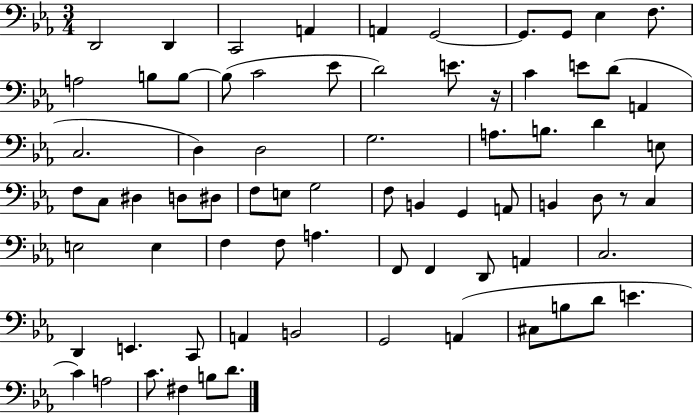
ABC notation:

X:1
T:
M:3/4
L:1/8
K:Eb clef=bass
D,,4 D,,2 | C,,4 =A,,2 | =A,,2 G,,4- | G,,3/2 G,, E,2 F,3/2 |
=A,4 =B, =B,- | (=B, C4 E | D4) =E3/2 z/2 | C2 =E (D =A,,2 |
C,6 | D,2) D,4 | G,6 | =A,3/2 =B,3/2 D2 =E, |
F, C, ^D,2 =D, ^D, | F, =E, G,4 | F, =B,,2 G,,2 =A,, | =B,,2 D, z C,2 |
=E,4 =E,2 | F,2 F, =A,3 | F,, F,,2 D,, =A,,2 | C,6 |
D,,2 =E,,3 C,, | =A,,2 =B,,4 | G,,4 (=A,,2 | ^C, =B, D =E3 |
C2) =A,4 | C3/2 ^F,2 =B, D3/2 |]